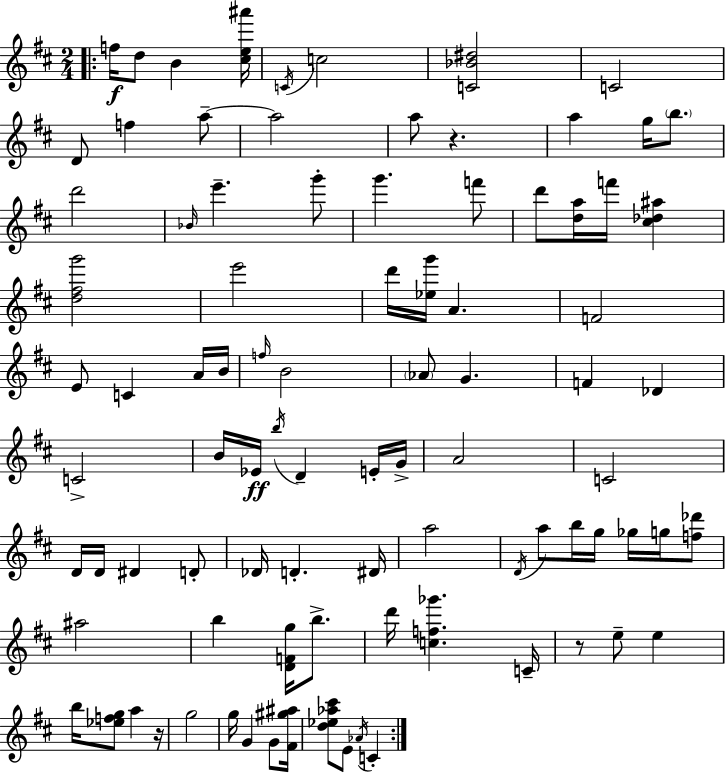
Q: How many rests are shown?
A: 3